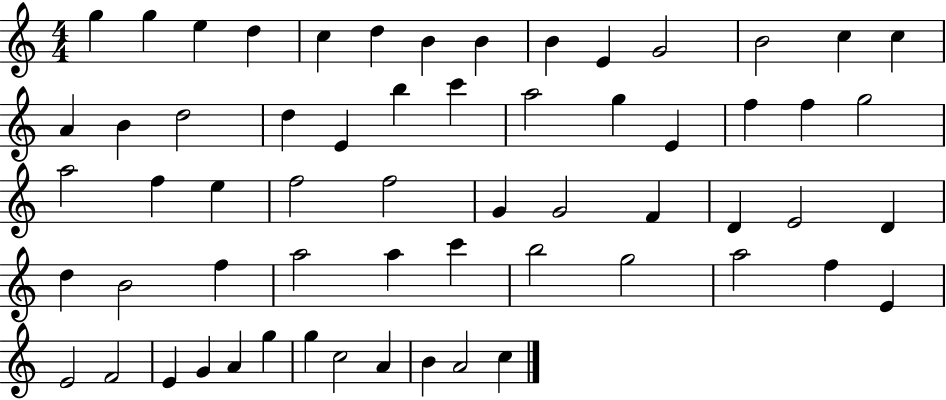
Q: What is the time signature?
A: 4/4